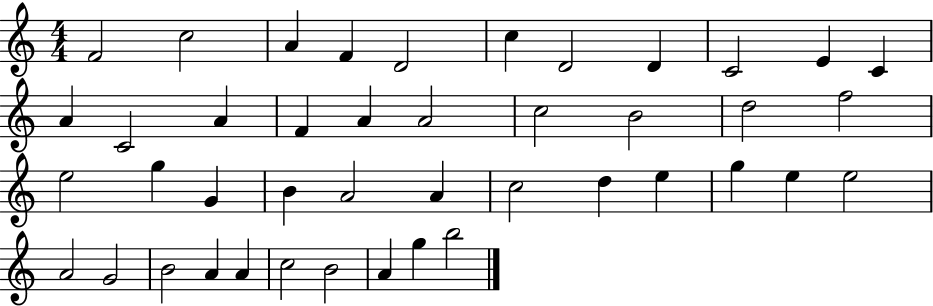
X:1
T:
M:4/4
L:1/8
K:C
F4 c4 | A2 F2 D4 | c2 D4 D2 | C4 E2 C2 |
A2 C4 A2 | F2 A2 A4 | c4 B4 | d4 f4 |
e4 g2 G2 | B2 A4 A2 | c4 d2 e2 | g2 e2 e4 |
A4 G4 | B4 A2 A2 | c4 B4 | A2 g2 b4 |]